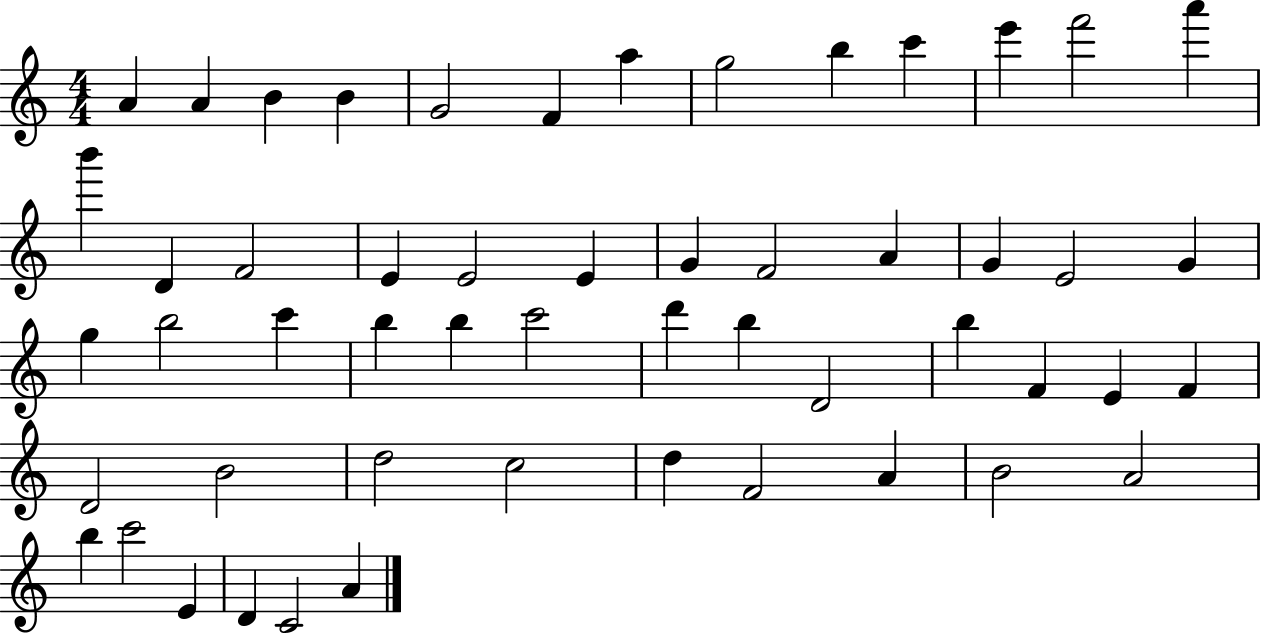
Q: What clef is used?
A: treble